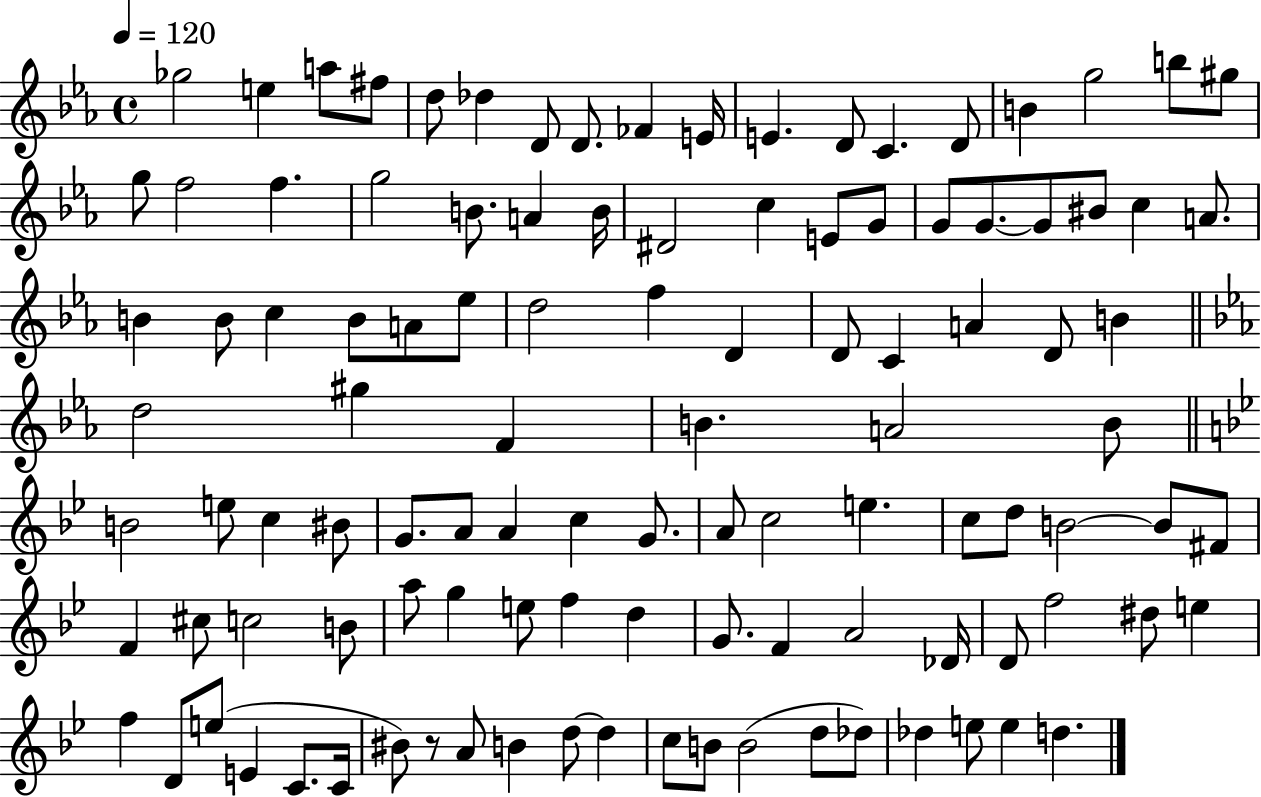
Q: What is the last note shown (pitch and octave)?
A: D5